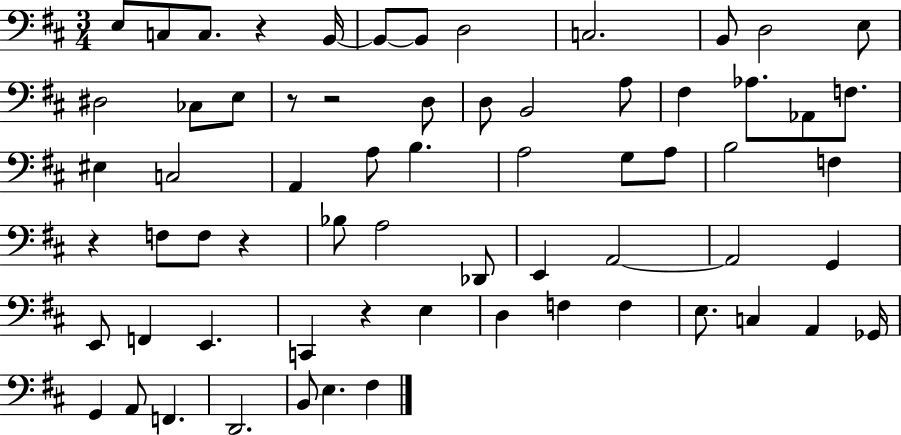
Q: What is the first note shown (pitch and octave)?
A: E3